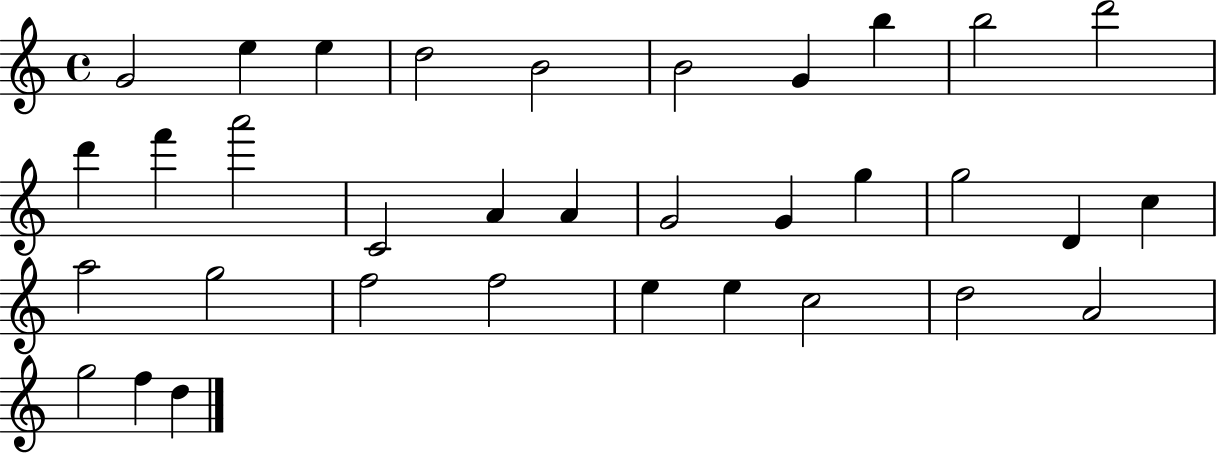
{
  \clef treble
  \time 4/4
  \defaultTimeSignature
  \key c \major
  g'2 e''4 e''4 | d''2 b'2 | b'2 g'4 b''4 | b''2 d'''2 | \break d'''4 f'''4 a'''2 | c'2 a'4 a'4 | g'2 g'4 g''4 | g''2 d'4 c''4 | \break a''2 g''2 | f''2 f''2 | e''4 e''4 c''2 | d''2 a'2 | \break g''2 f''4 d''4 | \bar "|."
}